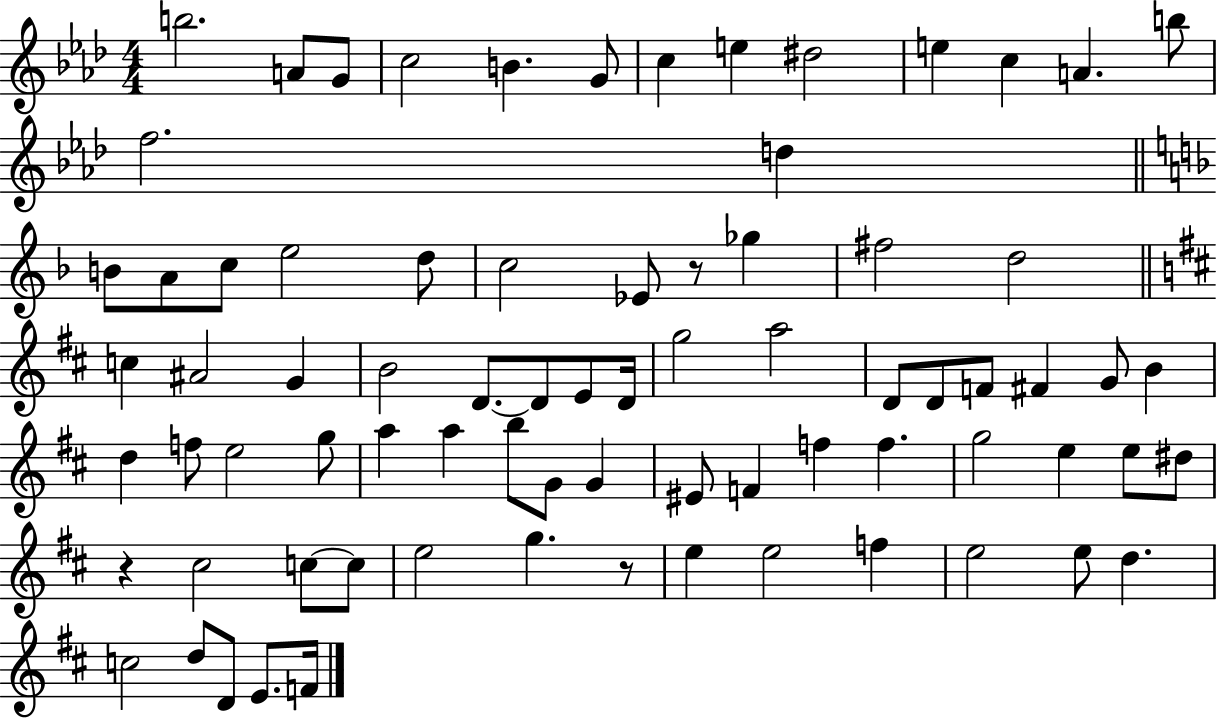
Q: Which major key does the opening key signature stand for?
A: Ab major